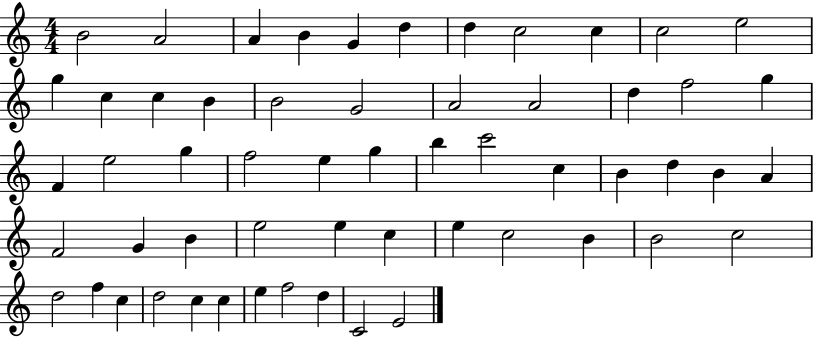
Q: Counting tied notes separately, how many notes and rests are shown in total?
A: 57